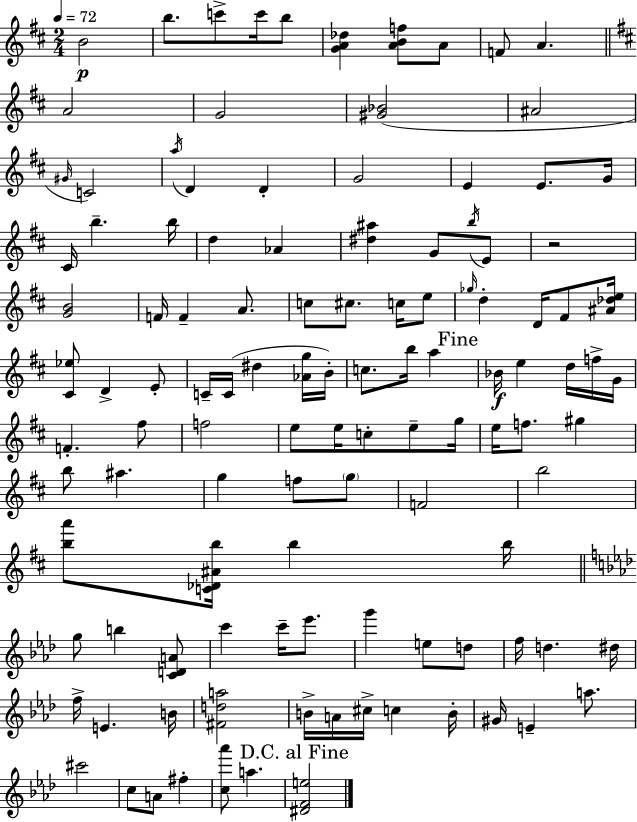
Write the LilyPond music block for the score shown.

{
  \clef treble
  \numericTimeSignature
  \time 2/4
  \key d \major
  \tempo 4 = 72
  b'2\p | b''8. c'''8-> c'''16 b''8 | <g' a' des''>4 <a' b' f''>8 a'8 | f'8 a'4. | \break \bar "||" \break \key d \major a'2 | g'2 | <gis' bes'>2( | ais'2 | \break \grace { gis'16 } c'2) | \acciaccatura { a''16 } d'4 d'4-. | g'2 | e'4 e'8. g'16 | \break cis'16 b''4.-- b''16 | d''4 aes'4 | <dis'' ais''>4 g'8 \acciaccatura { b''16 } e'8 | r2 | \break <g' b'>2 | f'16 f'4-- a'8. | c''8 cis''8. c''16 e''8 | \grace { ges''16 } d''4-. d'16 fis'8 <ais' des'' e''>16 | \break <cis' ees''>8 d'4-> e'8-. | c'16-- c'16( dis''4 <aes' g''>16 b'16-.) | c''8. b''16 a''4 | \once \override Score.RehearsalMark.break-visibility = #begin-of-line-invisible \once \override Score.RehearsalMark.self-alignment-X = #RIGHT \mark "Fine" bes'16\f e''4 d''16 f''16-> g'16 | \break f'4.-. fis''8 | f''2 | e''8 e''16 c''8-. e''8-- g''16 | e''16 f''8. gis''4 | \break b''8 ais''4. | g''4 f''8 \parenthesize g''8 | f'2 | b''2 | \break <b'' a'''>8 <c' des' ais' b''>16 b''4 b''16 | \bar "||" \break \key aes \major g''8 b''4 <c' d' a'>8 | c'''4 c'''16-- ees'''8. | g'''4 e''8 d''8 | f''16 d''4. dis''16 | \break f''16-> e'4. b'16 | <fis' d'' a''>2 | b'16-> a'16 cis''16-> c''4 b'16-. | gis'16 e'4-- a''8. | \break cis'''2 | c''8 a'8 fis''4-. | <c'' aes'''>8 a''4. | <dis' f' e''>2 | \break \once \override Score.RehearsalMark.break-visibility = #begin-of-line-invisible \once \override Score.RehearsalMark.self-alignment-X = #RIGHT \mark "D.C. al Fine" \bar "|."
}